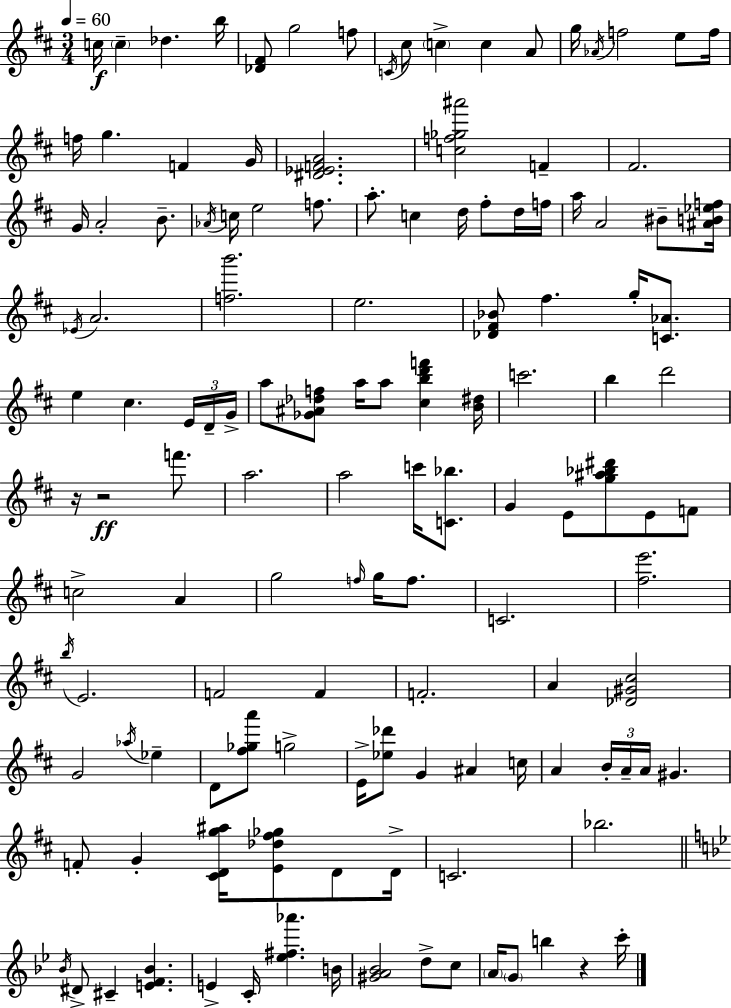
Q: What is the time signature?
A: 3/4